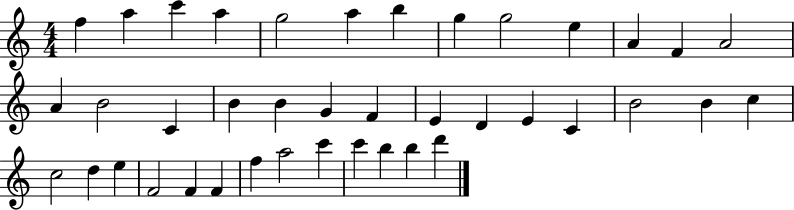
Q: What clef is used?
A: treble